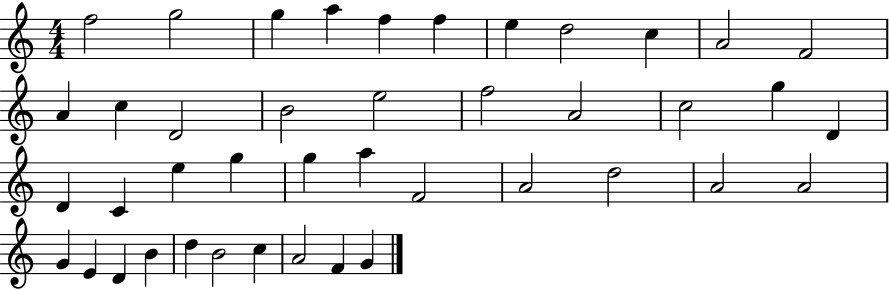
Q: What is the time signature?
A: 4/4